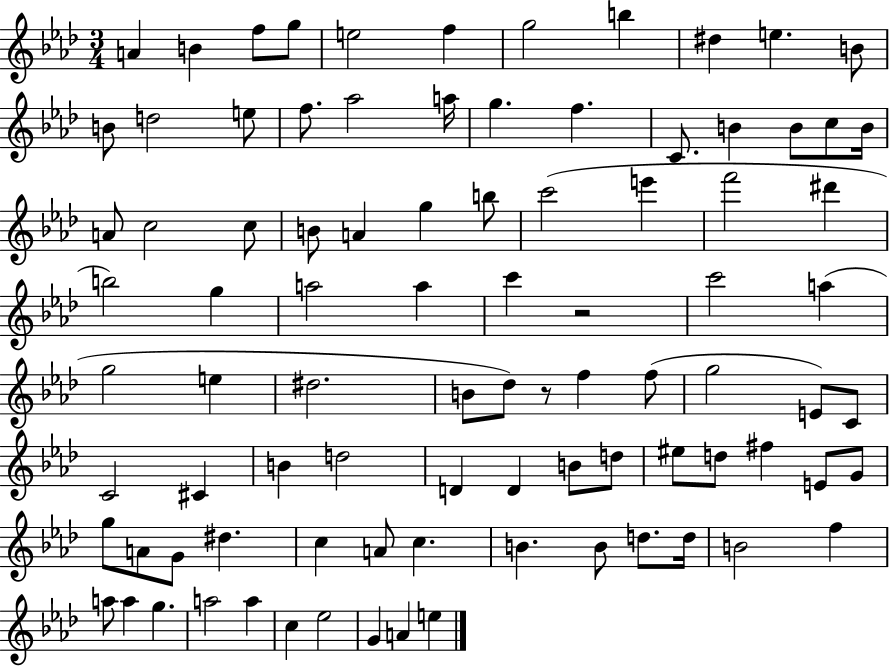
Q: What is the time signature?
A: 3/4